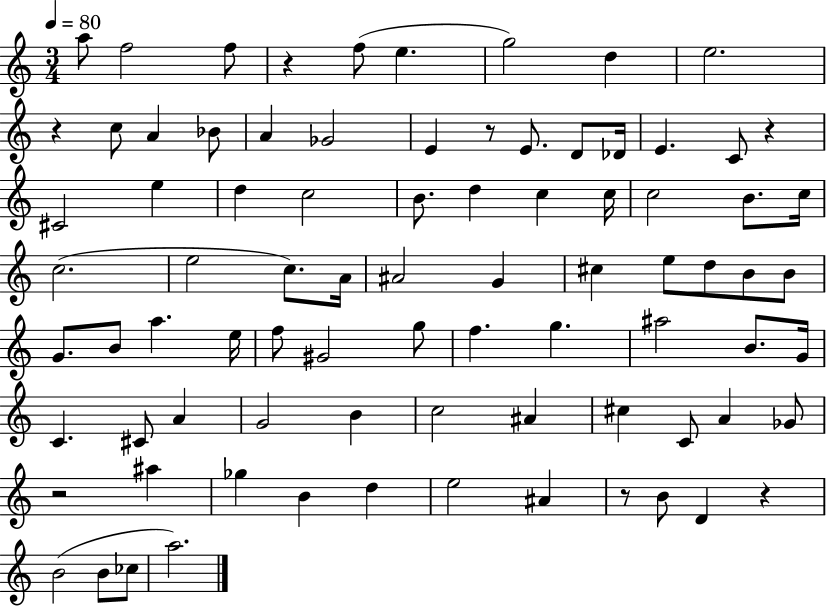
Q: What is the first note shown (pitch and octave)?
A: A5